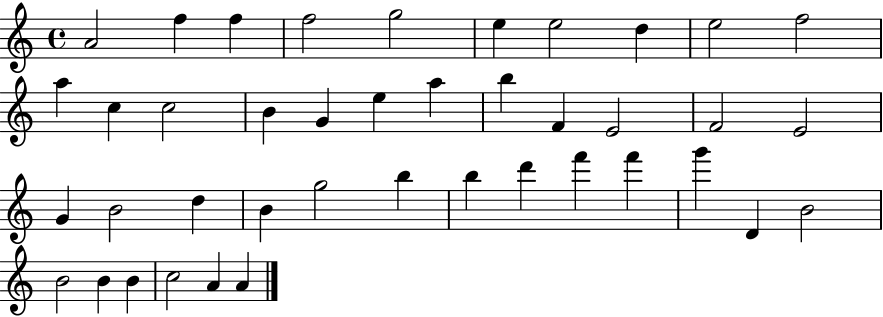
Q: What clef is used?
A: treble